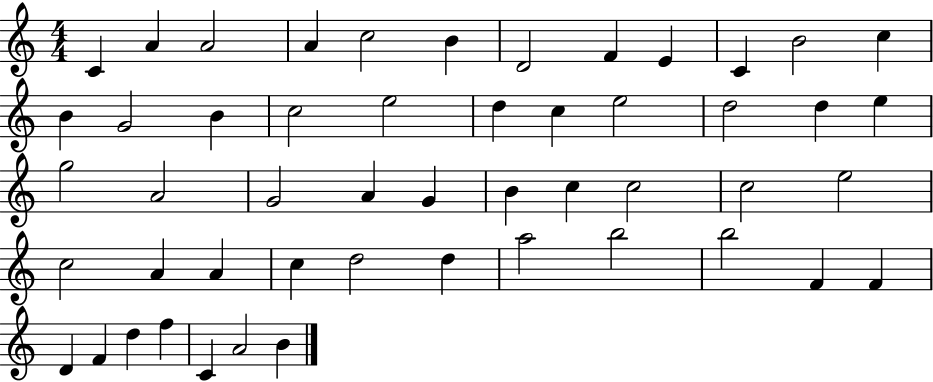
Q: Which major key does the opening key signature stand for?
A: C major